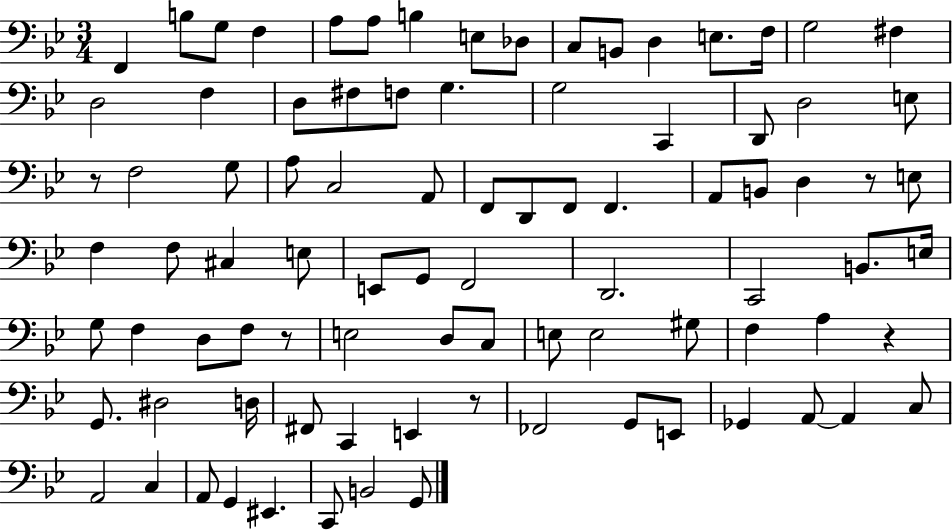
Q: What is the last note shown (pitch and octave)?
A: G2